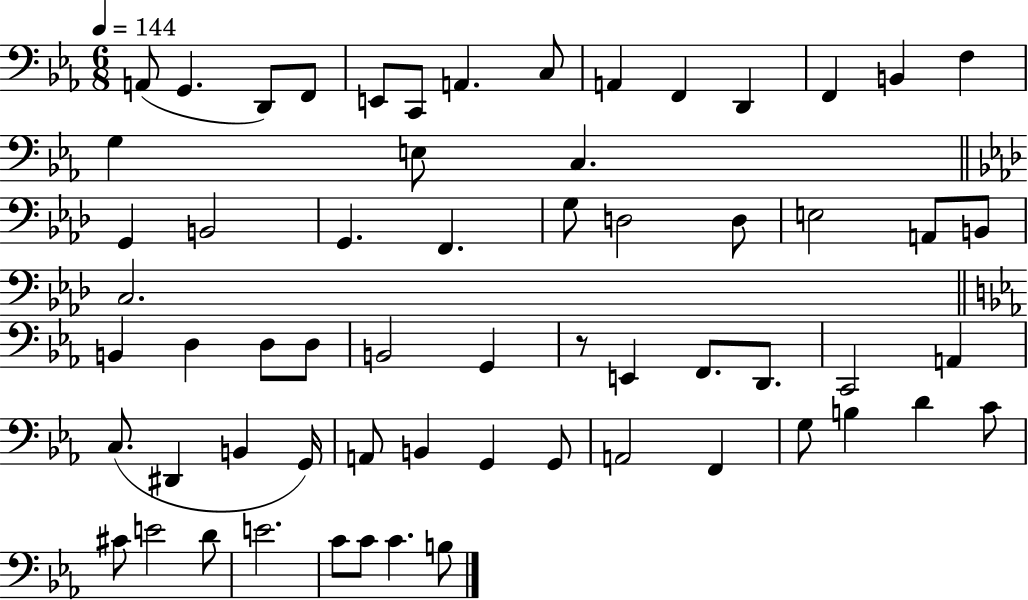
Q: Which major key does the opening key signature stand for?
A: Eb major